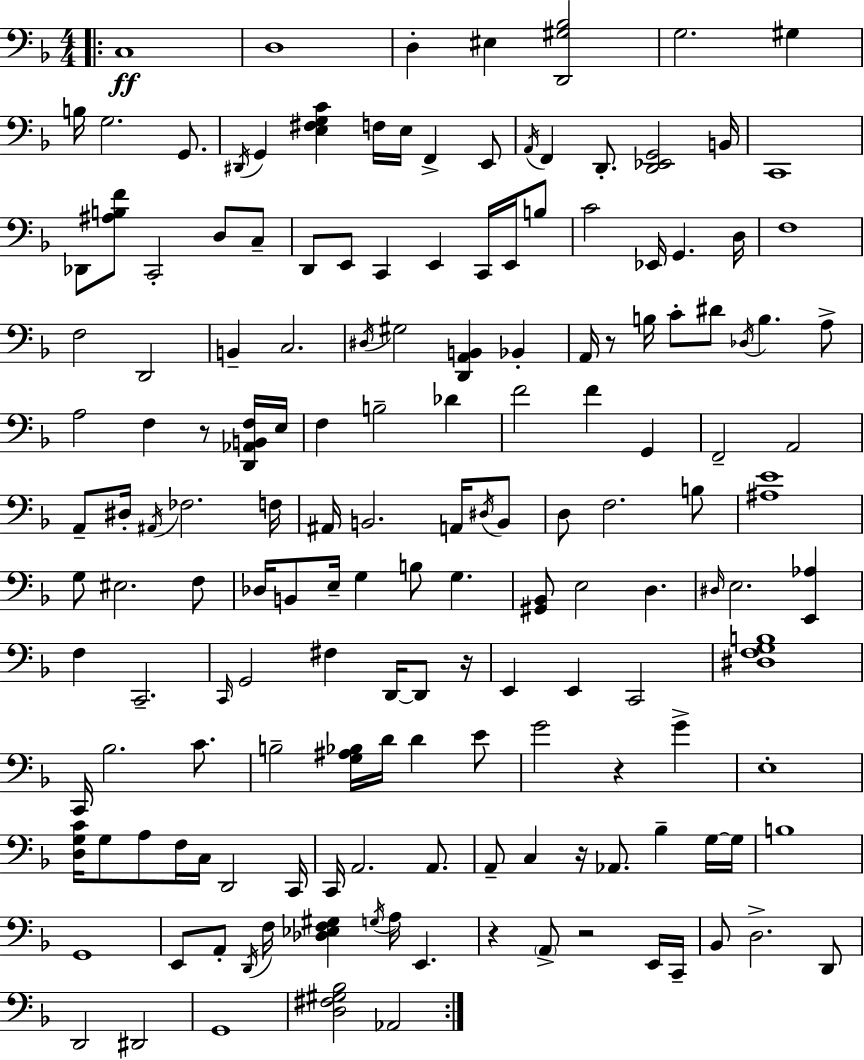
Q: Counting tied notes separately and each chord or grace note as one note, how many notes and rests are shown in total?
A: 162